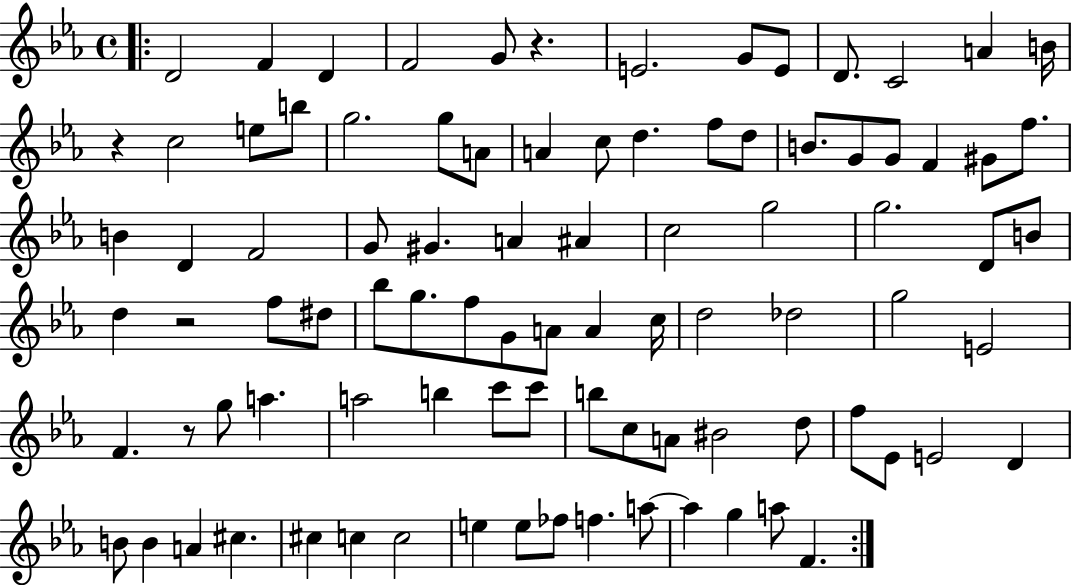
D4/h F4/q D4/q F4/h G4/e R/q. E4/h. G4/e E4/e D4/e. C4/h A4/q B4/s R/q C5/h E5/e B5/e G5/h. G5/e A4/e A4/q C5/e D5/q. F5/e D5/e B4/e. G4/e G4/e F4/q G#4/e F5/e. B4/q D4/q F4/h G4/e G#4/q. A4/q A#4/q C5/h G5/h G5/h. D4/e B4/e D5/q R/h F5/e D#5/e Bb5/e G5/e. F5/e G4/e A4/e A4/q C5/s D5/h Db5/h G5/h E4/h F4/q. R/e G5/e A5/q. A5/h B5/q C6/e C6/e B5/e C5/e A4/e B#4/h D5/e F5/e Eb4/e E4/h D4/q B4/e B4/q A4/q C#5/q. C#5/q C5/q C5/h E5/q E5/e Fb5/e F5/q. A5/e A5/q G5/q A5/e F4/q.